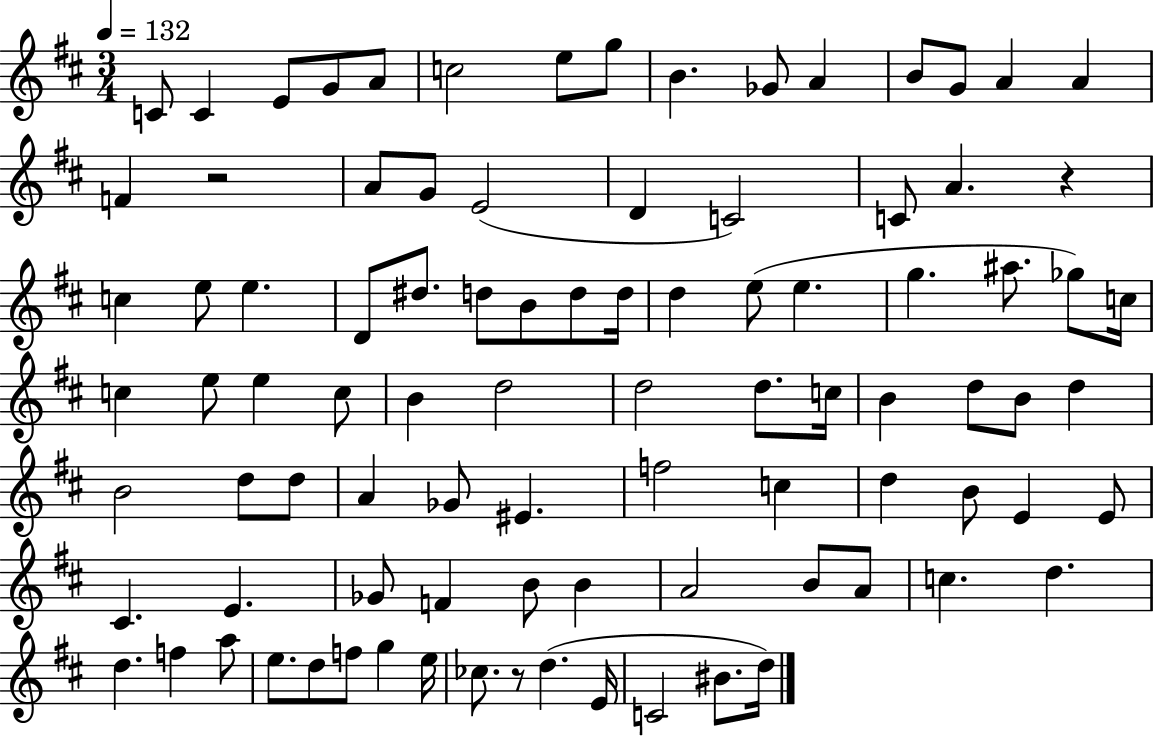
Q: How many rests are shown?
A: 3